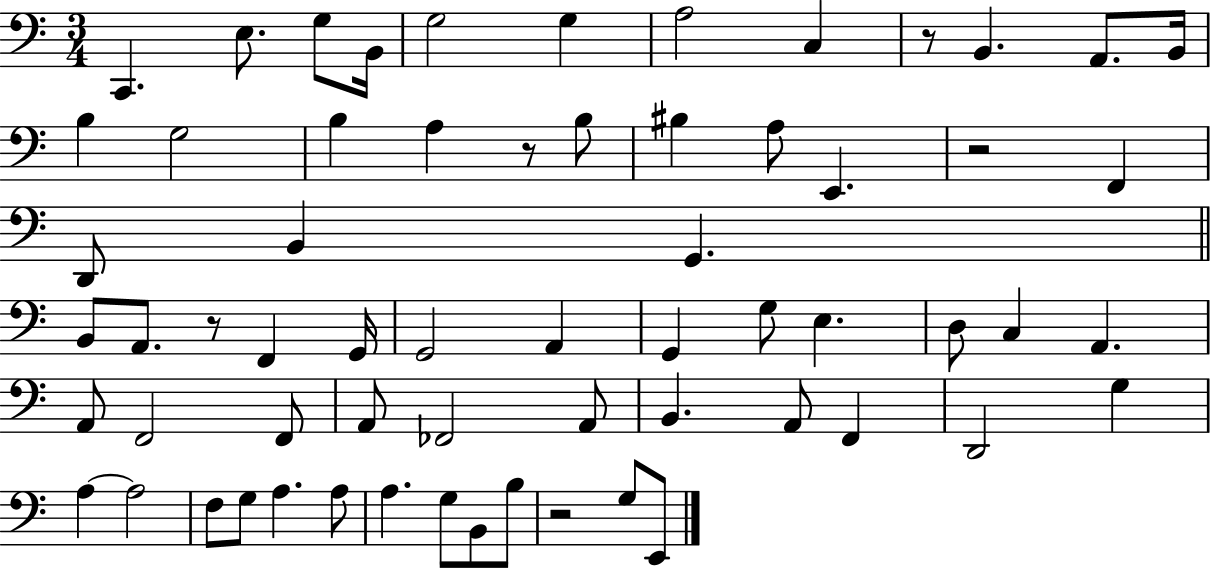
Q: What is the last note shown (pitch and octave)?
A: E2